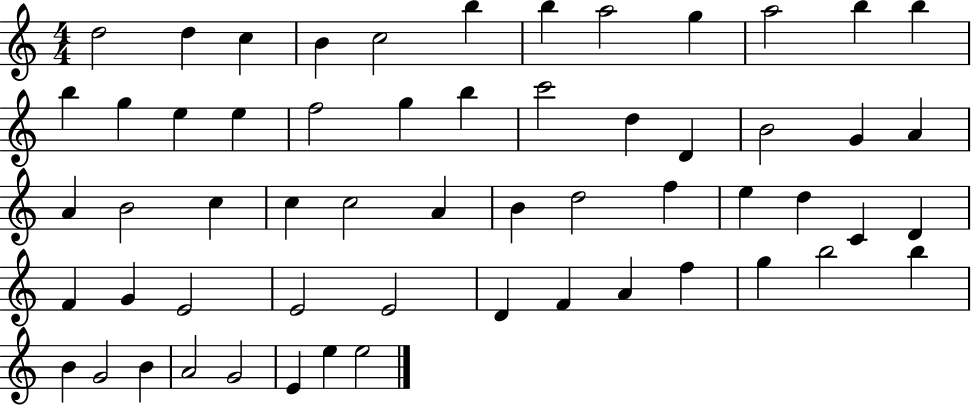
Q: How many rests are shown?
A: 0